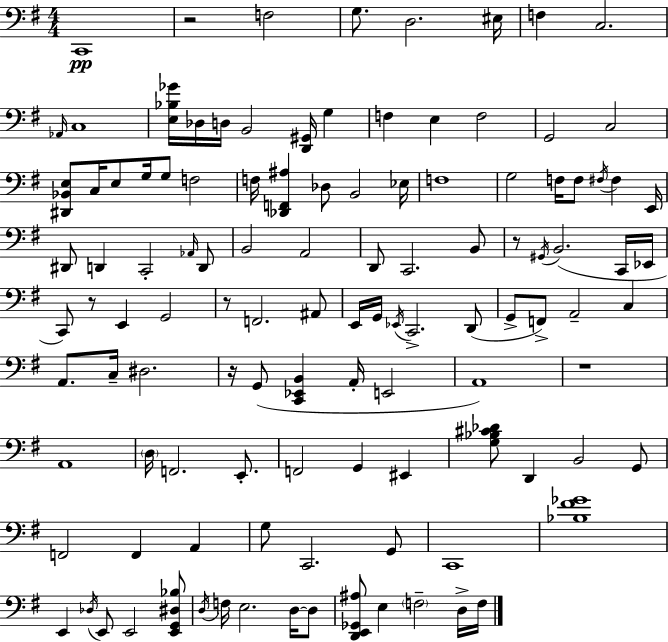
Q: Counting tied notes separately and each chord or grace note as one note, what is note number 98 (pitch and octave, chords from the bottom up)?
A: [E2,G2,D#3,Bb3]